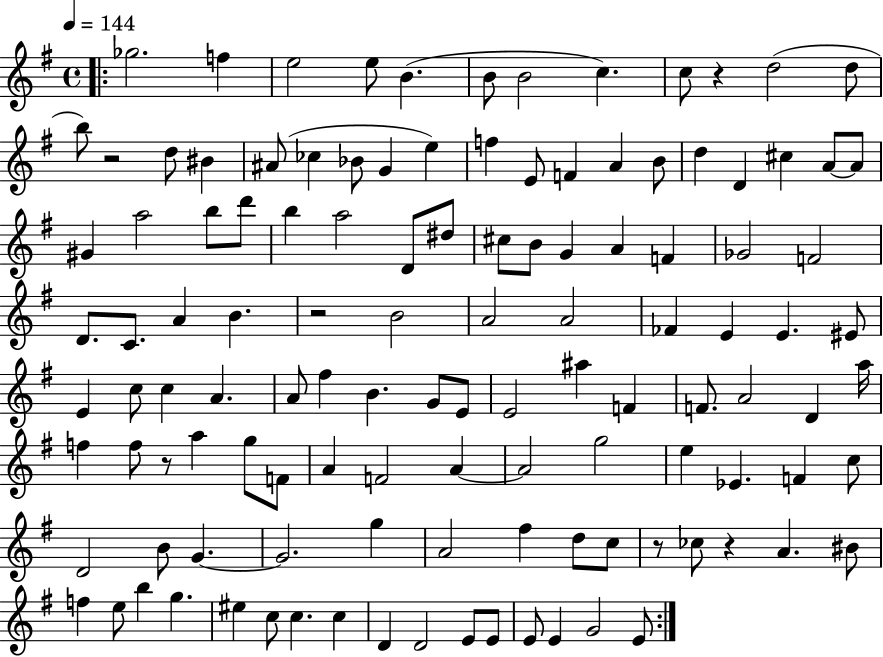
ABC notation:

X:1
T:
M:C
L:1/8
Q:1/4=144
K:G
|: _g6 =f2 | e4 e (B3 | B B4 c3) | c z2 (d4 d |
b) z4 d ^B2 | (^A _c2 _B G2 e2) | =f2 E =F2 A2 B | d2 D2 ^c2 A- A |
^G2 a4 b d' | b2 a4 D ^d | ^c B G2 A2 =F2 | _G4 =F4 |
D3/2 C3/2 A2 B3 | z4 B4 | A4 A4 | _F2 E2 E3 ^E |
E2 c c2 A3 | A f2 B3 G E | E4 ^a2 =F2 | =F3/2 A4 D2 a/2 |
=f2 =f z a2 g =F | A2 =F4 A2- | A4 g4 | e2 _E3 =F2 c |
D4 B G3- | G6 g2 | A4 f2 d c | z _c z2 A3 ^B |
=f2 e b2 g3 | ^e2 c c3 c2 | D2 D4 E E | E E2 G4 E :|